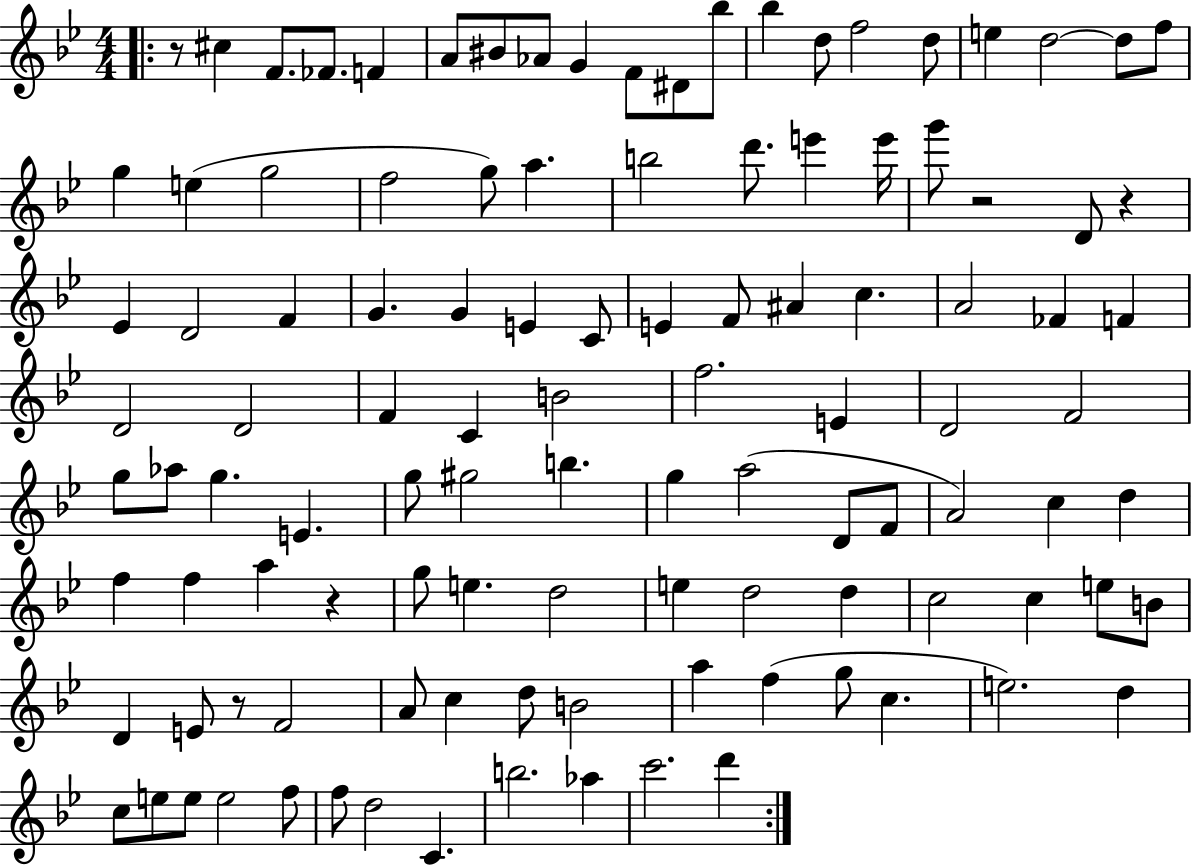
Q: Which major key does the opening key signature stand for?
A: Bb major